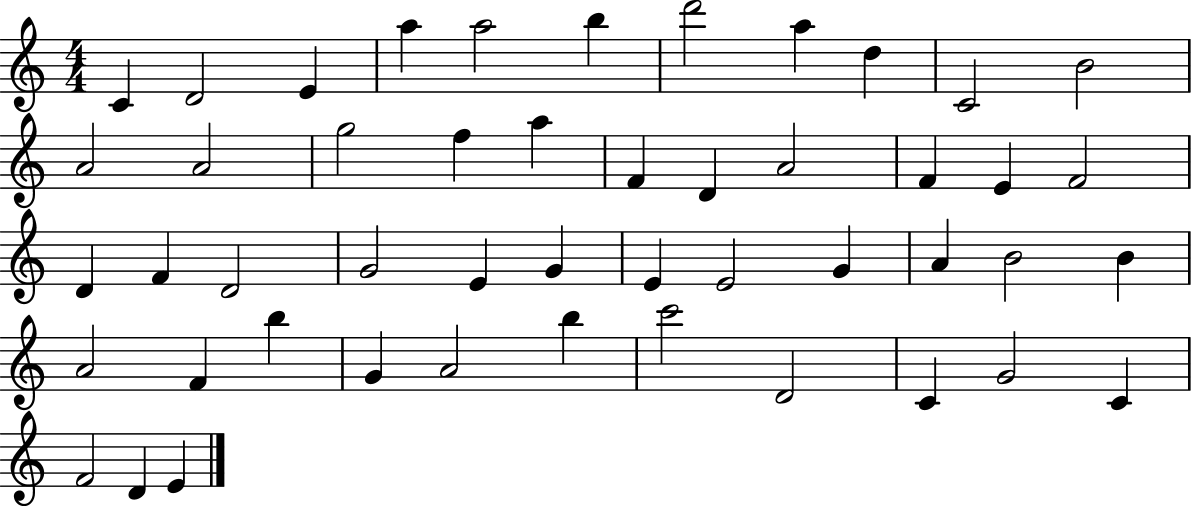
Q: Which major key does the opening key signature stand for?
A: C major